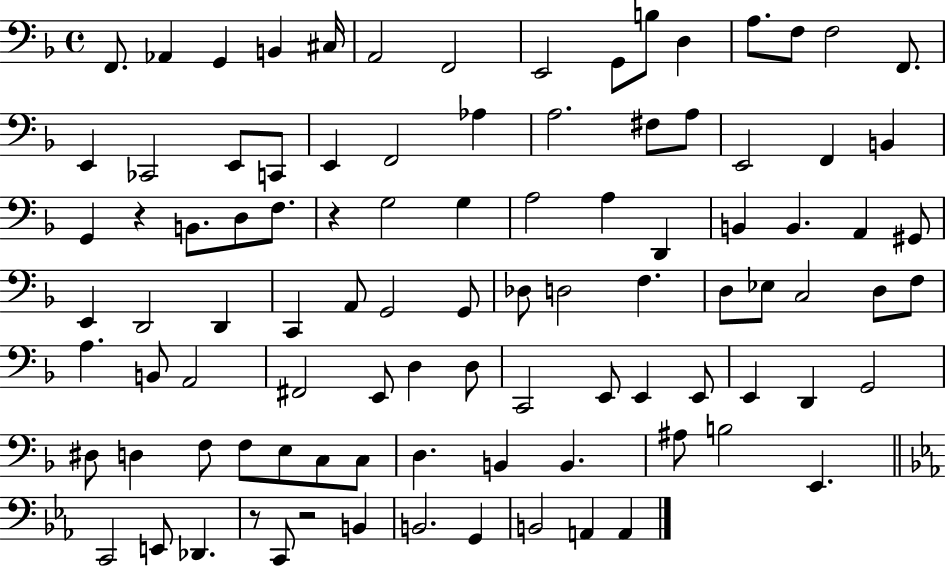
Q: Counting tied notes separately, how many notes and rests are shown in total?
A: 97